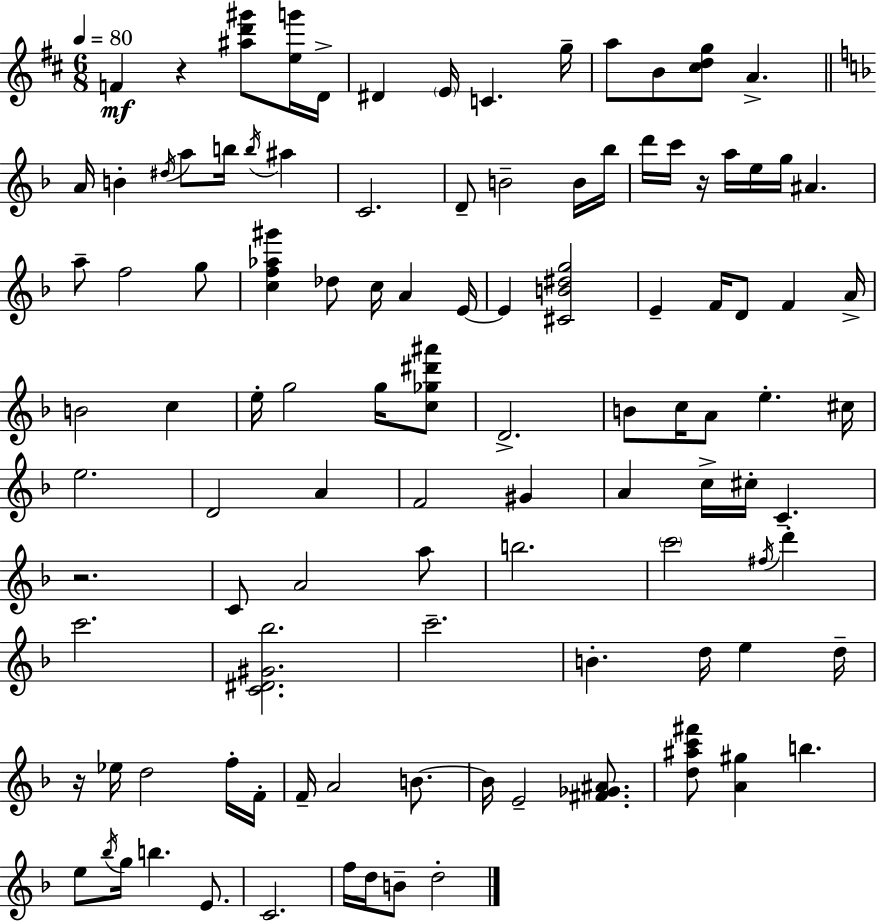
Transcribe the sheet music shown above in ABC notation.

X:1
T:
M:6/8
L:1/8
Q:1/4=80
K:D
!mf!=F2 z2 [^ad'^g'] [e=g']/2 !accent!D/2 | ^D2 E/2 =C3 !tenuto!g/2 | a B [cdg] !accent!A3 ||
K:Dm
A/2 .=B2 {/^d/2} a =b/2 {/=b/2} ^a2 | C6 | !tenuto!D !tenuto!=B4 =B/2 _b/2 | d'/2 c'/2 z/2 a/2 e/2 g/2 ^A3 |
!tenuto!a f4 g | [cf_a^g']2 _d c/2 =A2 E/2- | E2 [^C=B^dg]4 | !tenuto!E2 F/2 D F2 !accent!A/2 |
=B4 c2 | .e/2 g4 g/2 [c_g^d'^a'] | !accent!D6 | =B c/2 A .e3 ^c/2 |
e6 | D4 A2 | F4 ^G2 | A2 !accent!c/2 .^c/2 !tenuto!=C3 |
z6 | C A4 a | =b6 | c'4 {/^f/2} .d'2 |
c'6 | [C^D^Gb]6 | !tenuto!c'6 | .=B3 d/2 e2 !tenuto!d/2 |
z/2 _e/2 d4 .f/2 .F/2 | !tenuto!F/2 A4 =B3/2- | =B/2 !tenuto!E4 [^F_G^A]3/2 | [d^ac'^f'] [=A^g]2 =b3 |
e {/b/2} g/2 =b3 E3/2 | C6 | f/2 d/2 !tenuto!=B .d4 |]